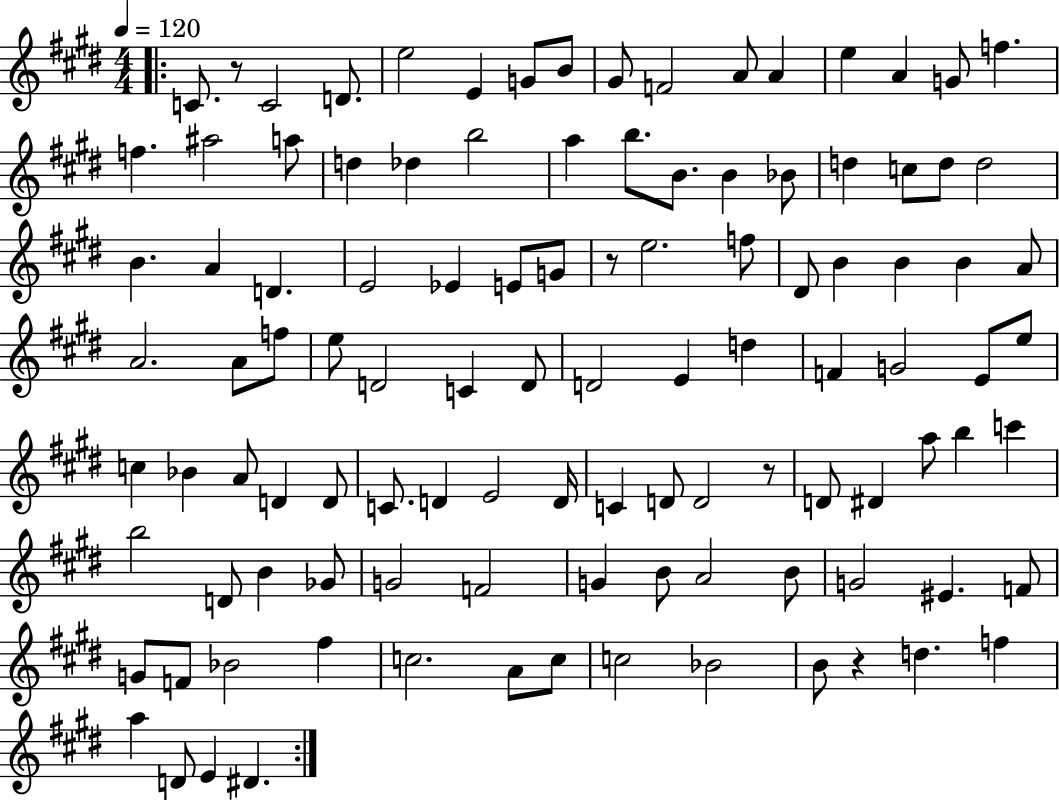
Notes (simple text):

C4/e. R/e C4/h D4/e. E5/h E4/q G4/e B4/e G#4/e F4/h A4/e A4/q E5/q A4/q G4/e F5/q. F5/q. A#5/h A5/e D5/q Db5/q B5/h A5/q B5/e. B4/e. B4/q Bb4/e D5/q C5/e D5/e D5/h B4/q. A4/q D4/q. E4/h Eb4/q E4/e G4/e R/e E5/h. F5/e D#4/e B4/q B4/q B4/q A4/e A4/h. A4/e F5/e E5/e D4/h C4/q D4/e D4/h E4/q D5/q F4/q G4/h E4/e E5/e C5/q Bb4/q A4/e D4/q D4/e C4/e. D4/q E4/h D4/s C4/q D4/e D4/h R/e D4/e D#4/q A5/e B5/q C6/q B5/h D4/e B4/q Gb4/e G4/h F4/h G4/q B4/e A4/h B4/e G4/h E#4/q. F4/e G4/e F4/e Bb4/h F#5/q C5/h. A4/e C5/e C5/h Bb4/h B4/e R/q D5/q. F5/q A5/q D4/e E4/q D#4/q.